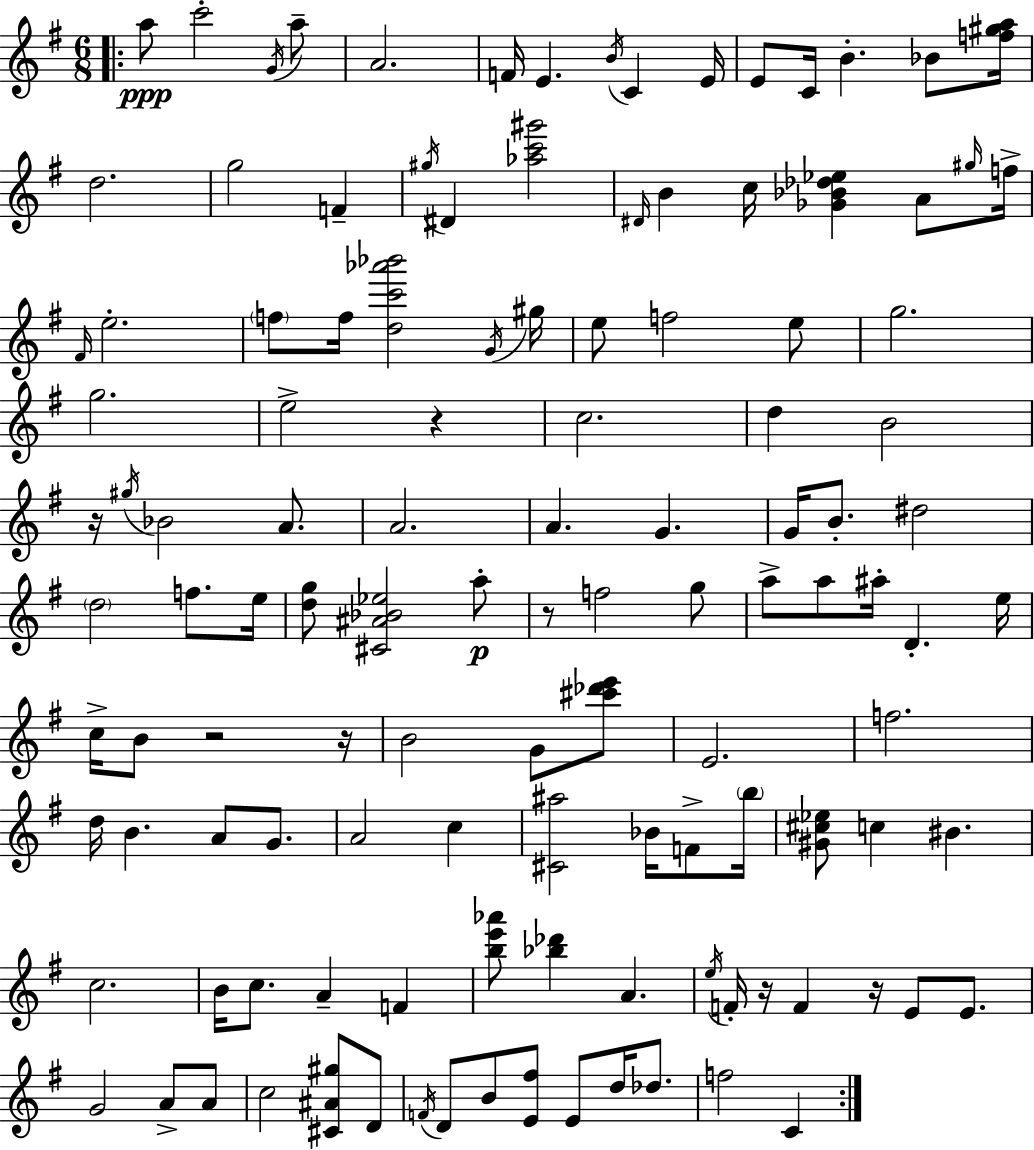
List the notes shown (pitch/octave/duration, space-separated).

A5/e C6/h {G4/s} A5/e A4/h. F4/s E4/q. {B4/s} C4/q E4/s E4/e C4/s B4/q. Bb4/e [F5,G#5,A5]/s D5/h. G5/h F4/q {G#5/s} D#4/q [Ab5,C6,G#6]/h {D#4/s} B4/q C5/s [Gb4,Bb4,Db5,Eb5]/q A4/e {G#5/s} F5/s {F#4/s} E5/h. F5/e F5/s [D5,C6,Ab6,Bb6]/h {G4/s} G#5/s E5/e F5/h E5/e G5/h. G5/h. E5/h R/q C5/h. D5/q B4/h R/s {G#5/s} Bb4/h A4/e. A4/h. A4/q. G4/q. G4/s B4/e. D#5/h D5/h F5/e. E5/s [D5,G5]/e [C#4,A#4,Bb4,Eb5]/h A5/e R/e F5/h G5/e A5/e A5/e A#5/s D4/q. E5/s C5/s B4/e R/h R/s B4/h G4/e [C#6,Db6,E6]/e E4/h. F5/h. D5/s B4/q. A4/e G4/e. A4/h C5/q [C#4,A#5]/h Bb4/s F4/e B5/s [G#4,C#5,Eb5]/e C5/q B#4/q. C5/h. B4/s C5/e. A4/q F4/q [B5,E6,Ab6]/e [Bb5,Db6]/q A4/q. {E5/s} F4/s R/s F4/q R/s E4/e E4/e. G4/h A4/e A4/e C5/h [C#4,A#4,G#5]/e D4/e {F4/s} D4/e B4/e [E4,F#5]/e E4/e D5/s Db5/e. F5/h C4/q